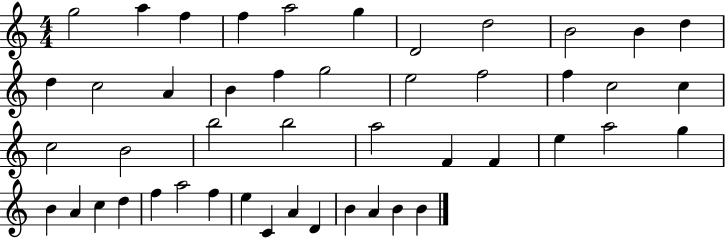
G5/h A5/q F5/q F5/q A5/h G5/q D4/h D5/h B4/h B4/q D5/q D5/q C5/h A4/q B4/q F5/q G5/h E5/h F5/h F5/q C5/h C5/q C5/h B4/h B5/h B5/h A5/h F4/q F4/q E5/q A5/h G5/q B4/q A4/q C5/q D5/q F5/q A5/h F5/q E5/q C4/q A4/q D4/q B4/q A4/q B4/q B4/q